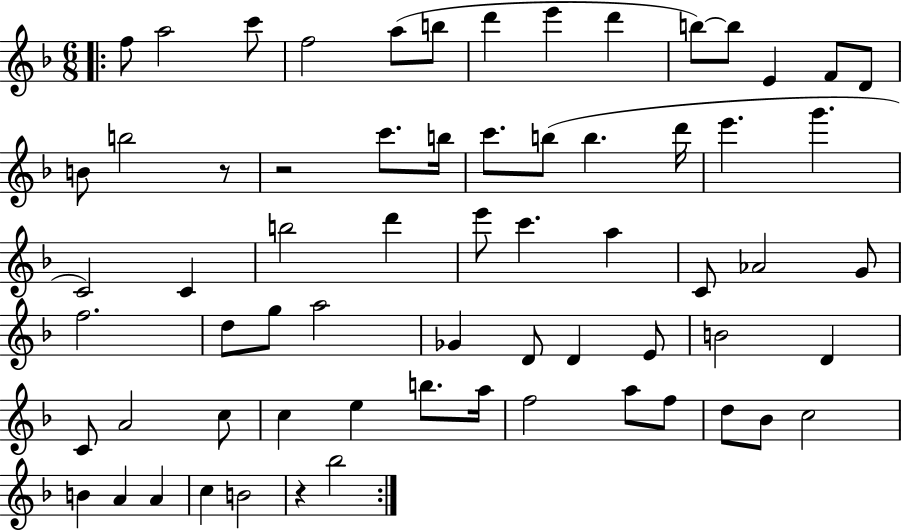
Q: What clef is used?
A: treble